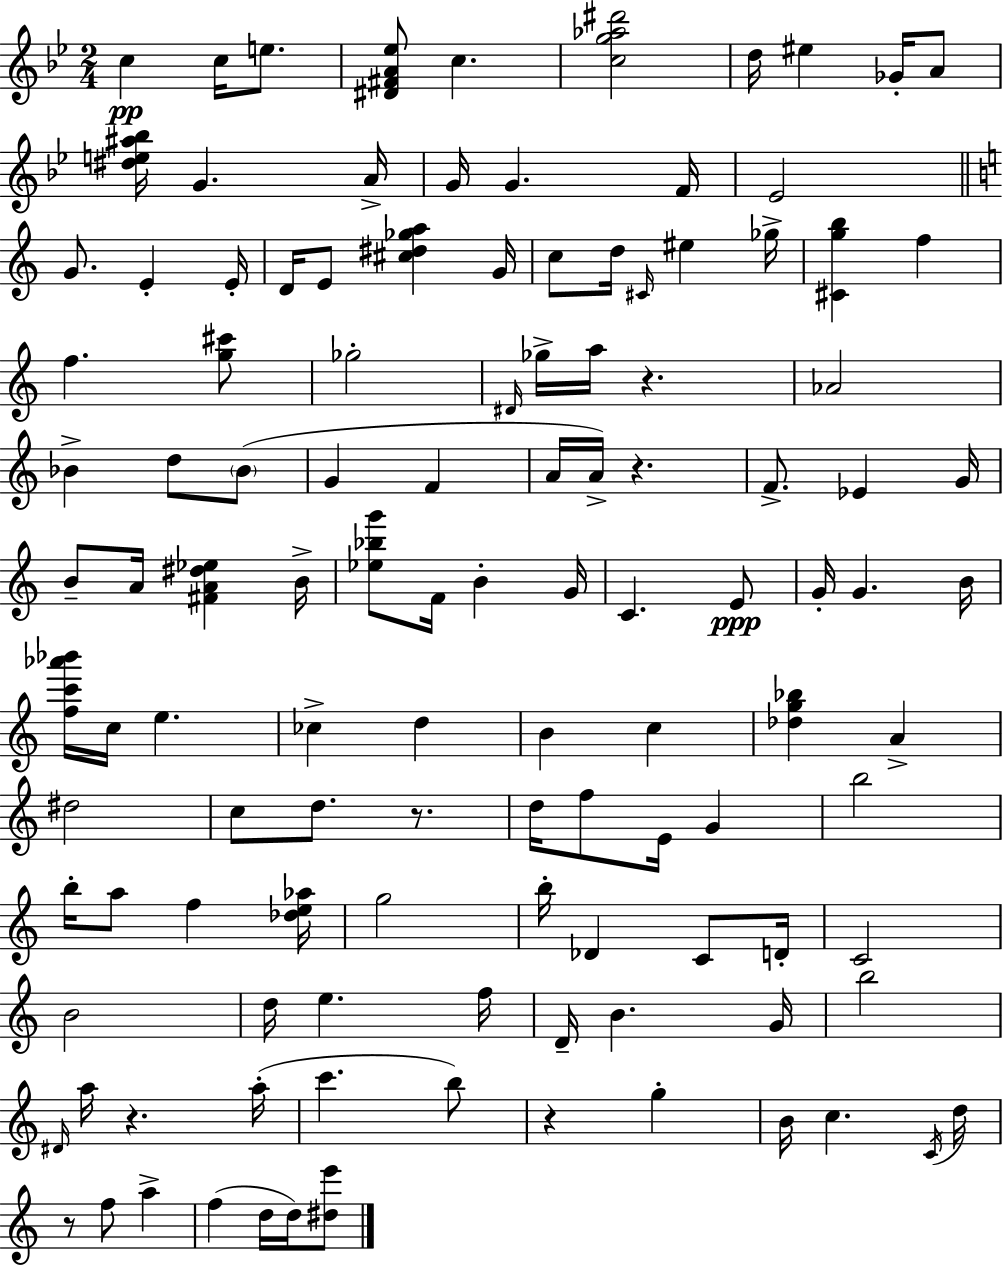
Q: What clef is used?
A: treble